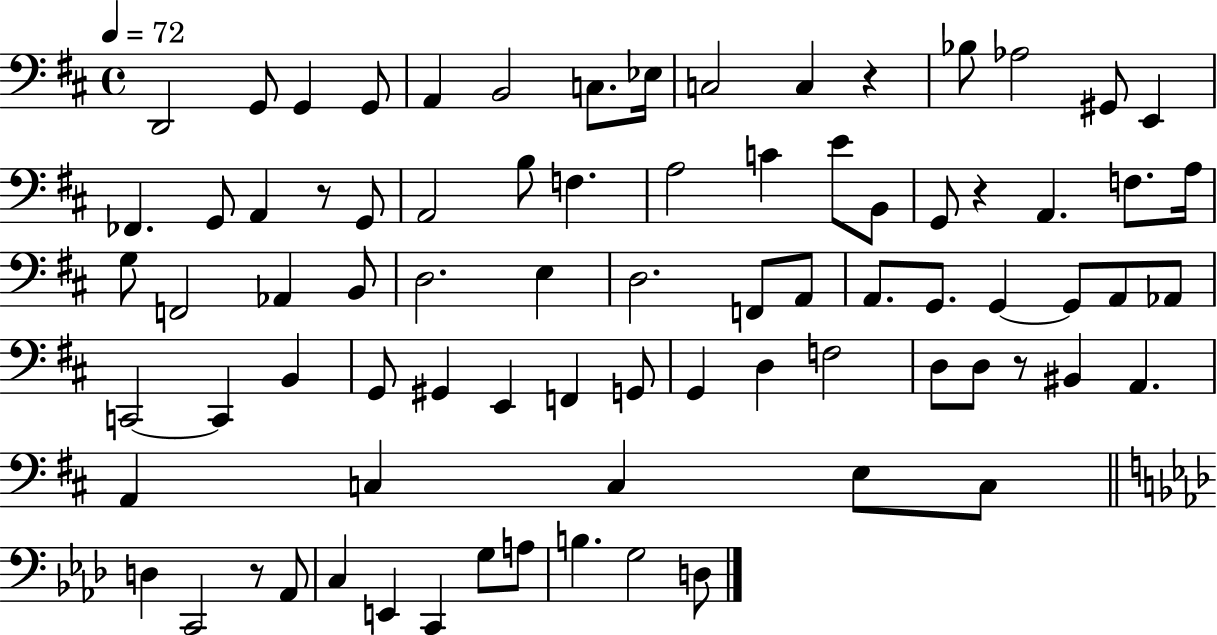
{
  \clef bass
  \time 4/4
  \defaultTimeSignature
  \key d \major
  \tempo 4 = 72
  d,2 g,8 g,4 g,8 | a,4 b,2 c8. ees16 | c2 c4 r4 | bes8 aes2 gis,8 e,4 | \break fes,4. g,8 a,4 r8 g,8 | a,2 b8 f4. | a2 c'4 e'8 b,8 | g,8 r4 a,4. f8. a16 | \break g8 f,2 aes,4 b,8 | d2. e4 | d2. f,8 a,8 | a,8. g,8. g,4~ g,8 a,8 aes,8 | \break c,2~ c,4 b,4 | g,8 gis,4 e,4 f,4 g,8 | g,4 d4 f2 | d8 d8 r8 bis,4 a,4. | \break a,4 c4 c4 e8 c8 | \bar "||" \break \key aes \major d4 c,2 r8 aes,8 | c4 e,4 c,4 g8 a8 | b4. g2 d8 | \bar "|."
}